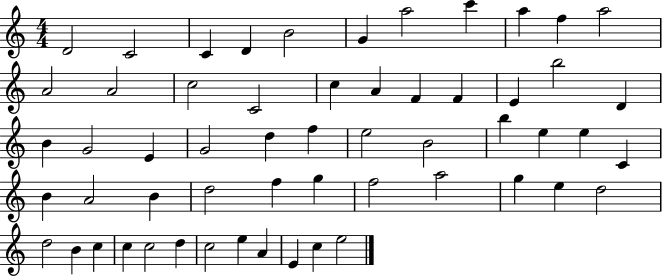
X:1
T:
M:4/4
L:1/8
K:C
D4 C4 | C2 D2 B4 | G2 a4 c'2 | a2 f2 a4 |
A4 A4 | c4 C4 | c2 A2 F2 F2 | E2 b4 D2 |
B2 G4 E2 | G4 d2 f2 | e4 B4 | b2 e2 e2 C2 |
B2 A4 B2 | d4 f2 g2 | f4 a4 | g2 e2 d4 |
d4 B2 c2 | c2 c4 d2 | c4 e2 A2 | E2 c2 e4 |]